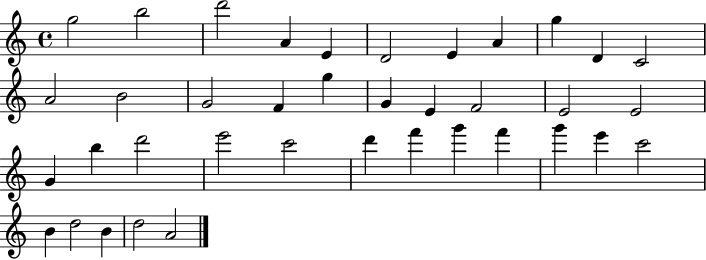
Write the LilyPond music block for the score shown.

{
  \clef treble
  \time 4/4
  \defaultTimeSignature
  \key c \major
  g''2 b''2 | d'''2 a'4 e'4 | d'2 e'4 a'4 | g''4 d'4 c'2 | \break a'2 b'2 | g'2 f'4 g''4 | g'4 e'4 f'2 | e'2 e'2 | \break g'4 b''4 d'''2 | e'''2 c'''2 | d'''4 f'''4 g'''4 f'''4 | g'''4 e'''4 c'''2 | \break b'4 d''2 b'4 | d''2 a'2 | \bar "|."
}